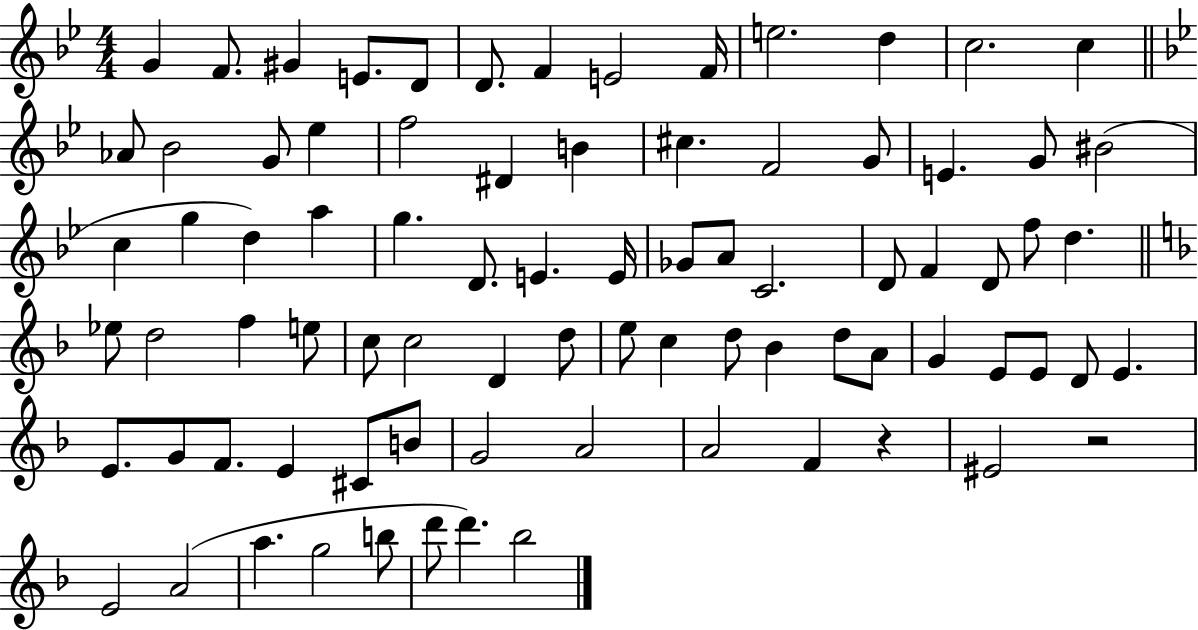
G4/q F4/e. G#4/q E4/e. D4/e D4/e. F4/q E4/h F4/s E5/h. D5/q C5/h. C5/q Ab4/e Bb4/h G4/e Eb5/q F5/h D#4/q B4/q C#5/q. F4/h G4/e E4/q. G4/e B#4/h C5/q G5/q D5/q A5/q G5/q. D4/e. E4/q. E4/s Gb4/e A4/e C4/h. D4/e F4/q D4/e F5/e D5/q. Eb5/e D5/h F5/q E5/e C5/e C5/h D4/q D5/e E5/e C5/q D5/e Bb4/q D5/e A4/e G4/q E4/e E4/e D4/e E4/q. E4/e. G4/e F4/e. E4/q C#4/e B4/e G4/h A4/h A4/h F4/q R/q E#4/h R/h E4/h A4/h A5/q. G5/h B5/e D6/e D6/q. Bb5/h